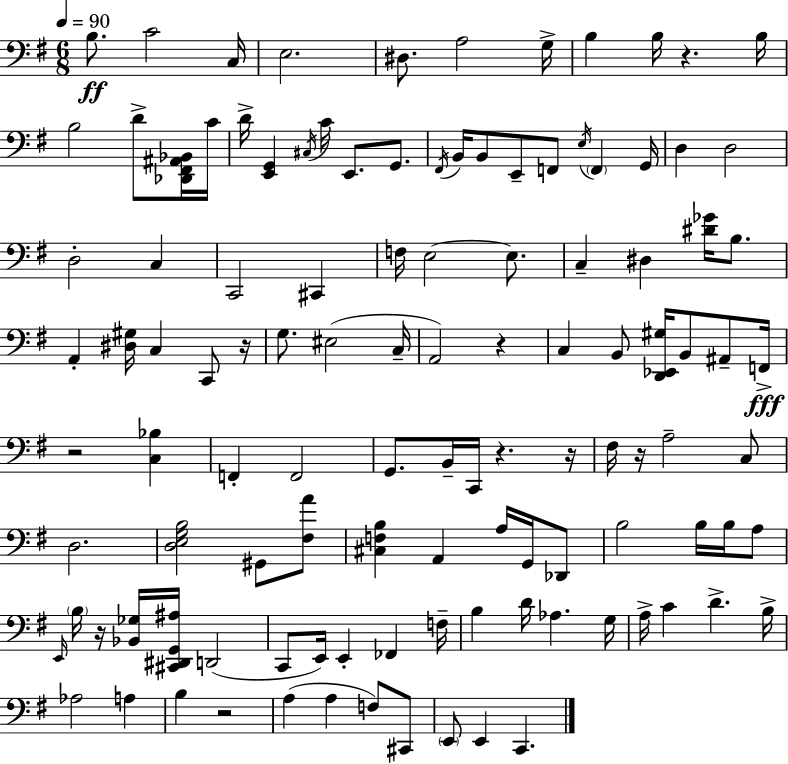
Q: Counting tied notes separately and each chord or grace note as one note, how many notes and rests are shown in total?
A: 114